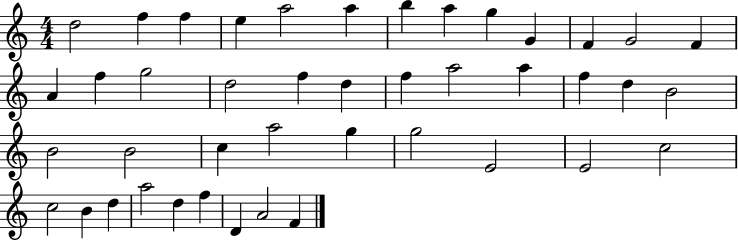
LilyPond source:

{
  \clef treble
  \numericTimeSignature
  \time 4/4
  \key c \major
  d''2 f''4 f''4 | e''4 a''2 a''4 | b''4 a''4 g''4 g'4 | f'4 g'2 f'4 | \break a'4 f''4 g''2 | d''2 f''4 d''4 | f''4 a''2 a''4 | f''4 d''4 b'2 | \break b'2 b'2 | c''4 a''2 g''4 | g''2 e'2 | e'2 c''2 | \break c''2 b'4 d''4 | a''2 d''4 f''4 | d'4 a'2 f'4 | \bar "|."
}